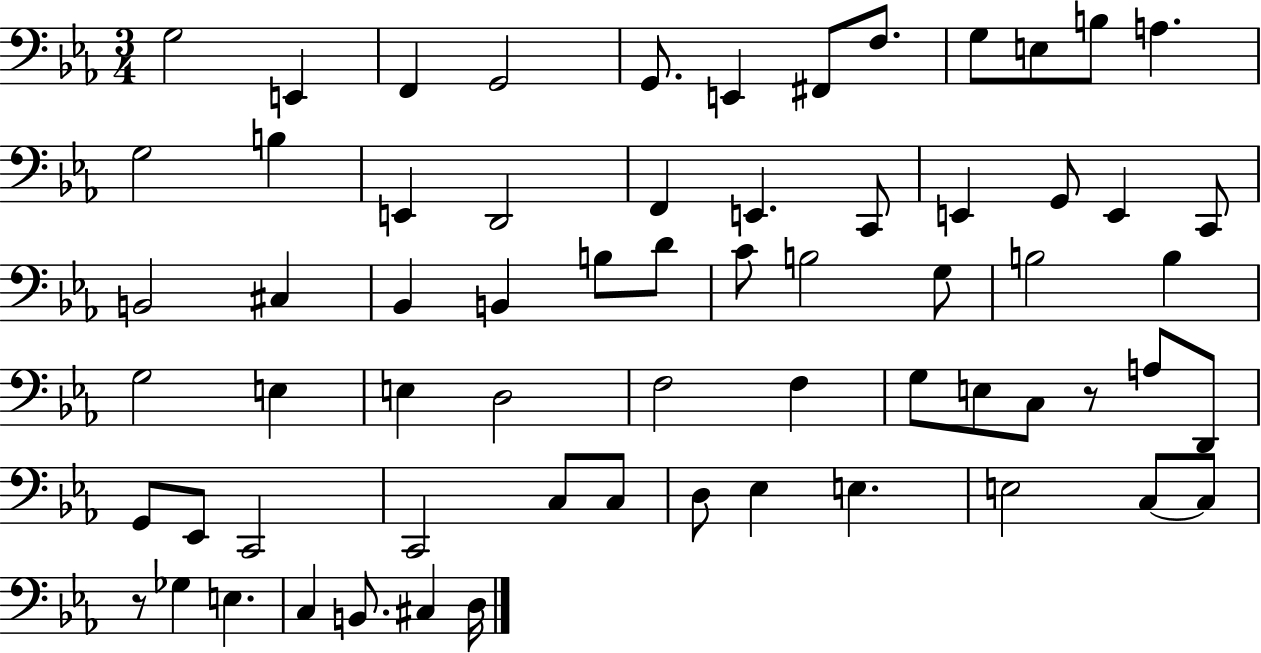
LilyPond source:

{
  \clef bass
  \numericTimeSignature
  \time 3/4
  \key ees \major
  g2 e,4 | f,4 g,2 | g,8. e,4 fis,8 f8. | g8 e8 b8 a4. | \break g2 b4 | e,4 d,2 | f,4 e,4. c,8 | e,4 g,8 e,4 c,8 | \break b,2 cis4 | bes,4 b,4 b8 d'8 | c'8 b2 g8 | b2 b4 | \break g2 e4 | e4 d2 | f2 f4 | g8 e8 c8 r8 a8 d,8 | \break g,8 ees,8 c,2 | c,2 c8 c8 | d8 ees4 e4. | e2 c8~ c8 | \break r8 ges4 e4. | c4 b,8. cis4 d16 | \bar "|."
}